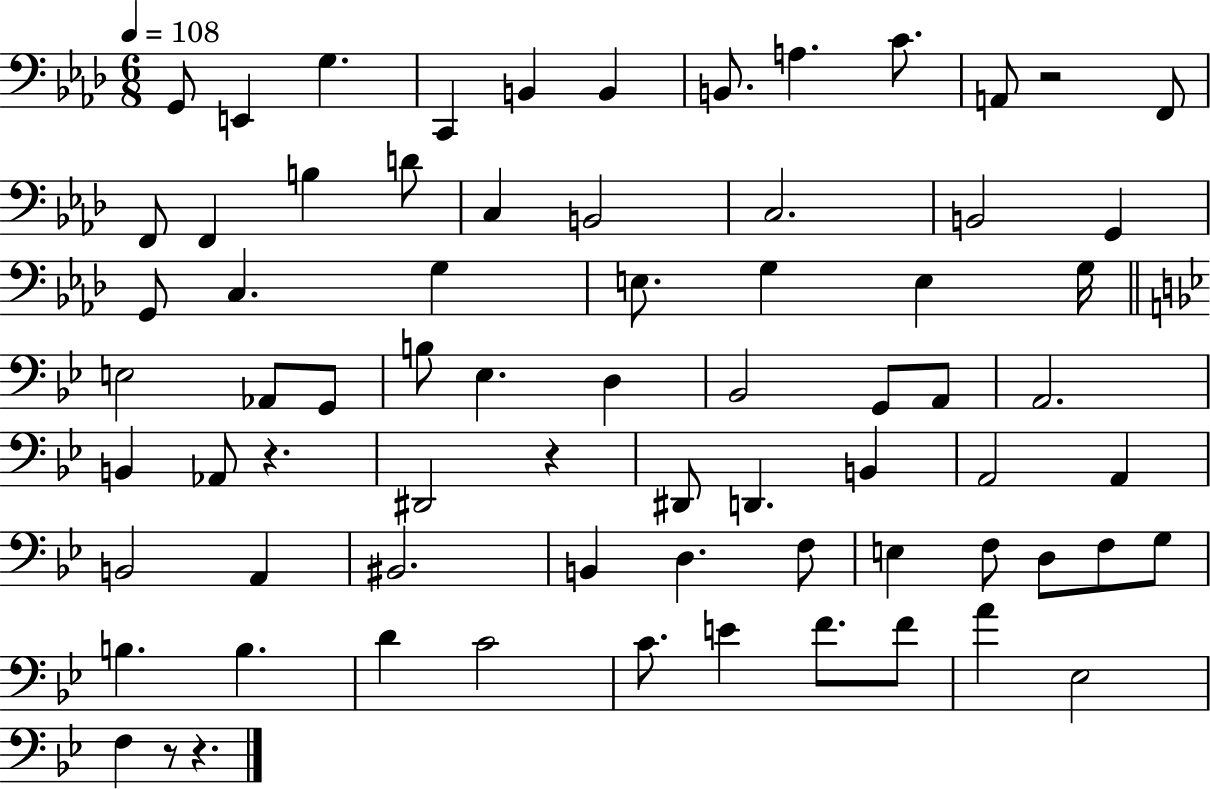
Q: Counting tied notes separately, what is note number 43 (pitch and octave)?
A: B2